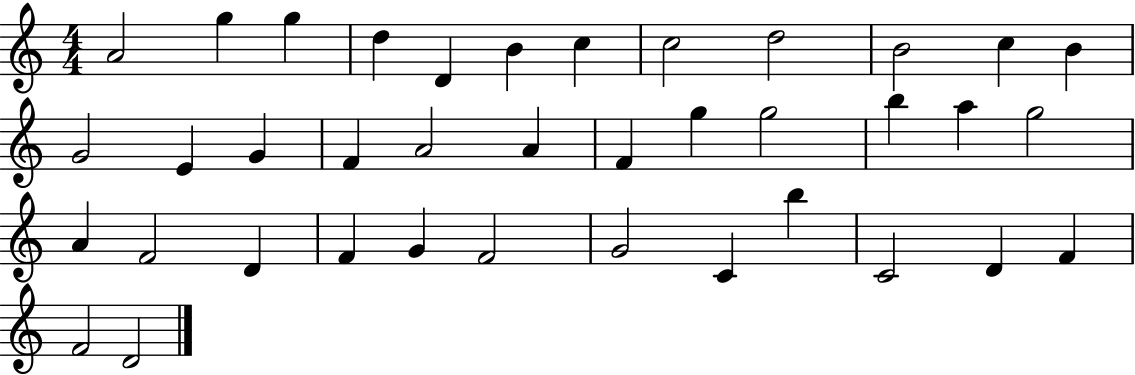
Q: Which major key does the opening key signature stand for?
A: C major